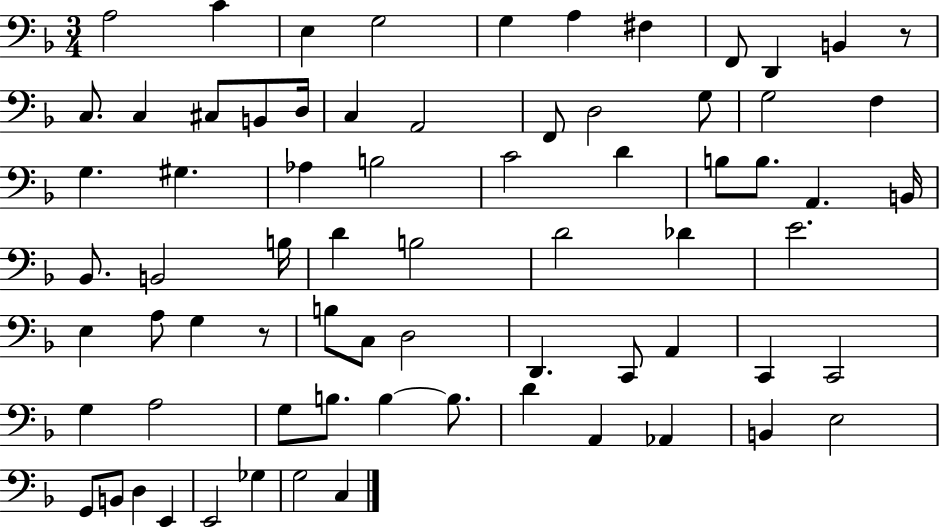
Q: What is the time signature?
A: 3/4